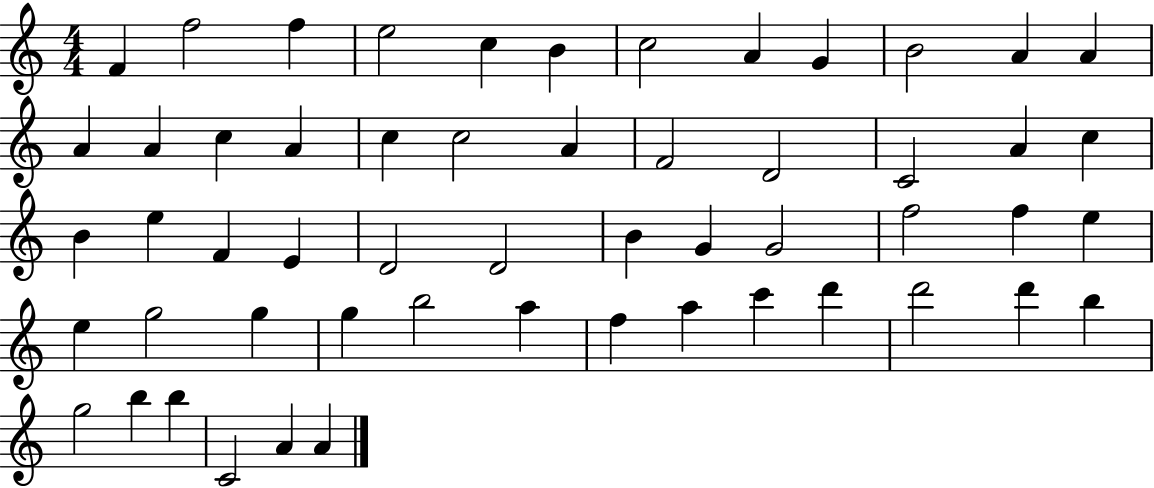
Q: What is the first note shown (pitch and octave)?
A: F4